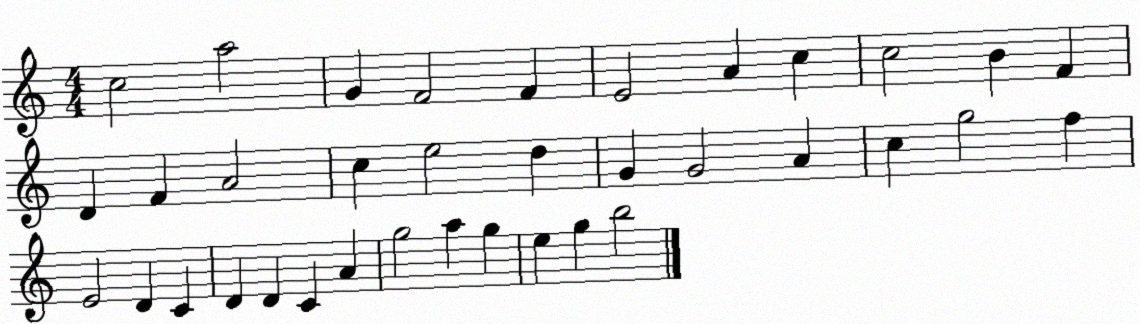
X:1
T:
M:4/4
L:1/8
K:C
c4 a4 | G2 F4 F2 | E4 A2 c2 | c4 B2 F2 |
D2 F2 A4 | c2 e4 d2 | G2 G4 A2 | c2 g4 f2 |
E4 D2 C2 | D2 D2 C2 A2 | g4 a2 g2 | e2 g2 b4 |]